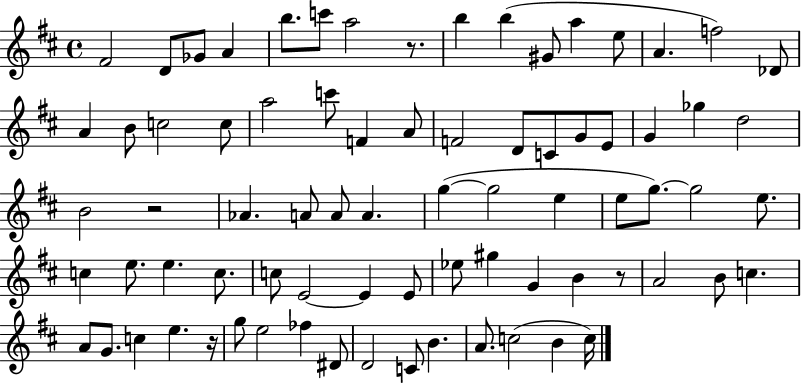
X:1
T:
M:C
L:1/8
K:D
F4 D _G A2 | b3/2 =c' a4 z3/2 | b2 (b2 ^G a2 e | A3 =f4) _D |
A2 B =c4 =c | a4 =c' =F2 A | =F4 D =C G E | G2 _g2 d4 |
B4 z4 | _A3 =A =A =A3 | (g2- g4 e2 | e g3/2-) g4 e3/2 |
=c2 e3/2 e3 =c3/2 | =c E4- E2 E | _e ^g2 =G2 B2 z | A4 B =c3 |
A G3/2 =c2 e3 z/2 | g e4 _f2 ^D | D4 =C B3 | A3/2 (=c4 B2 =c/2) |]